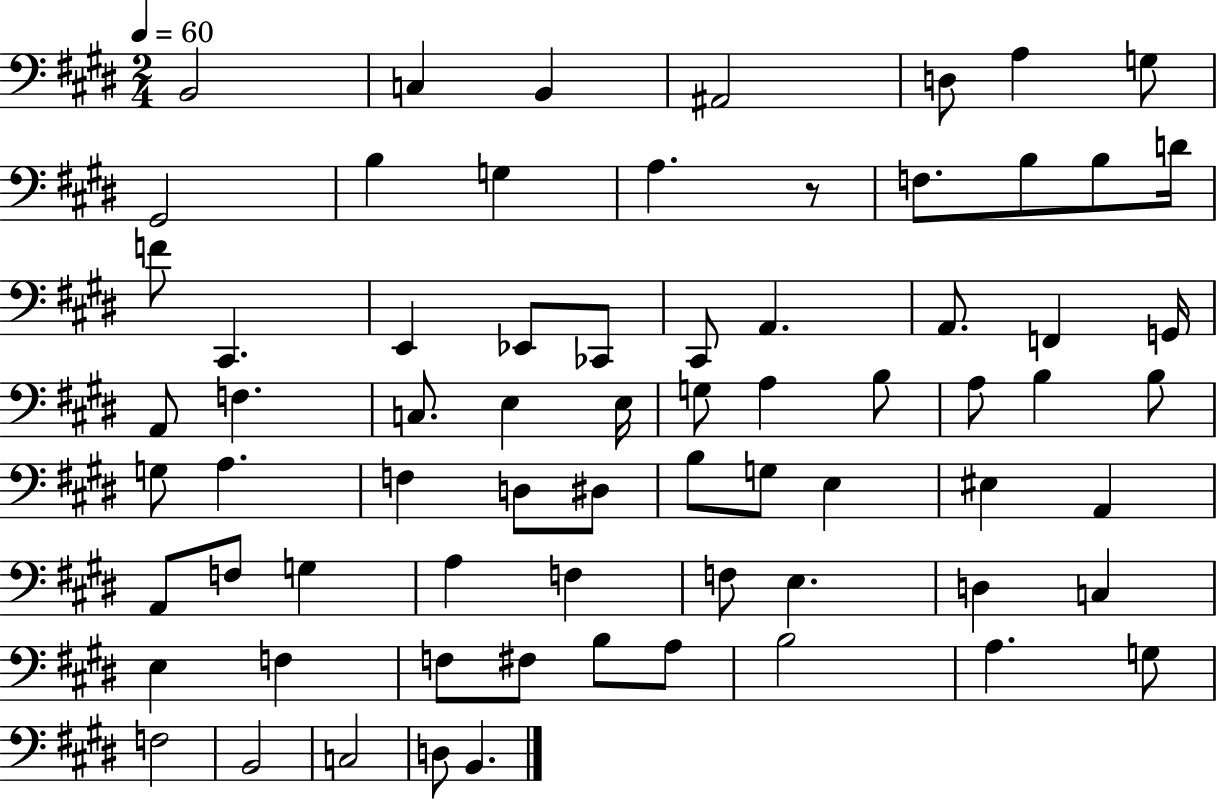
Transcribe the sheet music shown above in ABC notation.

X:1
T:
M:2/4
L:1/8
Q:1/4=60
K:E clef=bass
B,,4 | =C,2 B,,2 | ^A,,4 | =D, A,2 =G, |
G,,4 | B,2 =G,2 | A,3 z | =F,3/2 B, B, =D/2 |
=F C,,3 | E,,2 _E,, _C,, | C,, A,,3 | A,,3/2 =F,,2 =G,,/2 |
A,, =F,3 | =C,3/2 E,2 E,/2 | =G, A,2 B, | A, B,2 B, |
=G, A,3 | =F,2 =D, ^D, | B, =G, E,2 | ^E,2 A,,2 |
A,, =F, =G,2 | A,2 =F,2 | =F, E,3 | =D,2 =C,2 |
E,2 =F,2 | =F, ^F, B, A, | B,4 | A,3 =G, |
=F,4 | B,,4 | =C,4 | =D, B,,3 |]